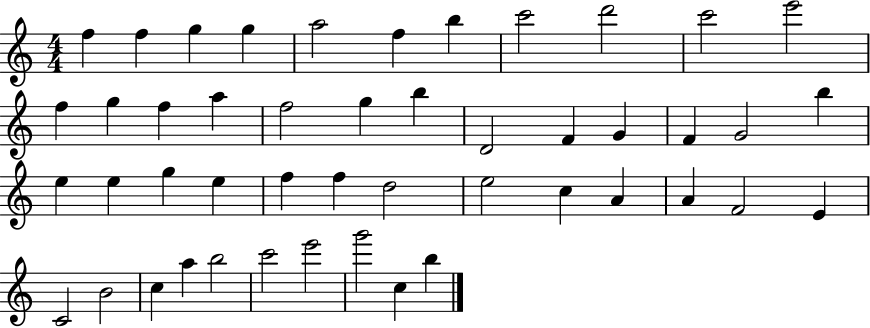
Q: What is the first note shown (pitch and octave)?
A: F5